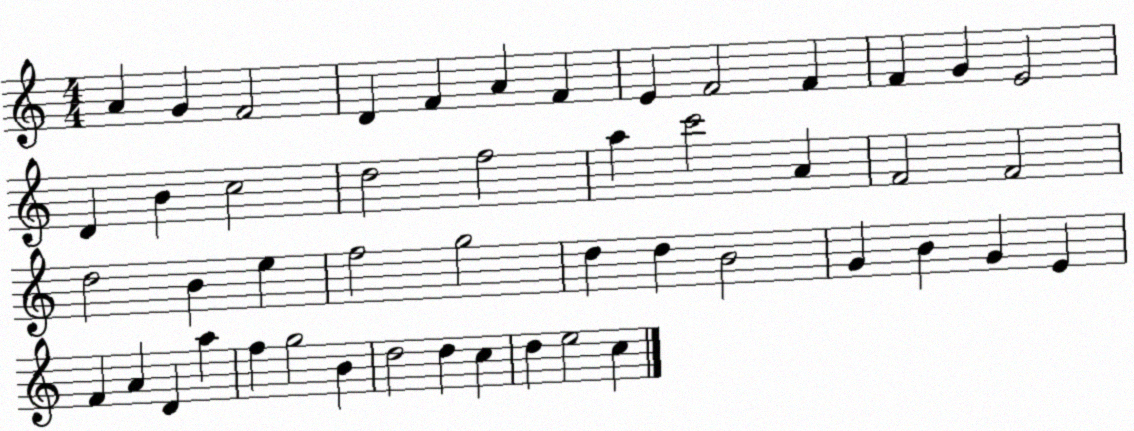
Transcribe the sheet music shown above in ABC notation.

X:1
T:
M:4/4
L:1/8
K:C
A2 G2 F4 | D2 F2 A2 F2 | E2 F4 F2 | F2 G2 E4 |
D2 B2 c4 | d4 f4 | a2 c'4 A2 | F4 F4 |
d4 B2 e2 | f4 g4 | d2 d2 B4 | G2 B2 G2 E2 |
F2 A2 D2 a2 | f2 g4 B2 | d4 d2 c2 | d2 e4 c2 |]